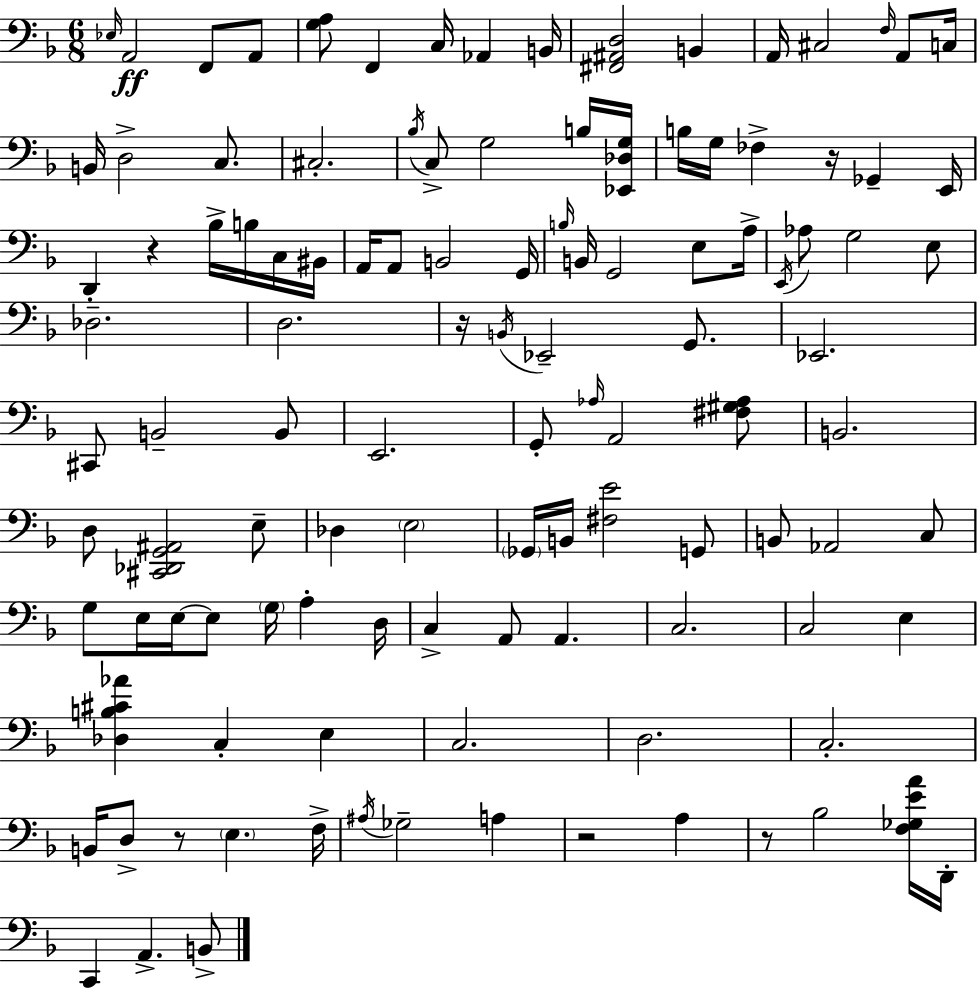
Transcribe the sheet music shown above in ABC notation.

X:1
T:
M:6/8
L:1/8
K:Dm clef=bass
{_E,/2} !ff!A,,4 F,, A,, | [G,A,] F,,2 C,/2 _A,,2 =B,,/2 | [^F,,^A,,D,]4 =B,,2 | A,,/2 ^C,4 {F,/2} A,, =C,/2 |
=B,,/2 !accent!D,4 C,3/2 | .^C,6 | {/B,/2} !accent!C, G,4 =B,/2 [_E,,_D,G,]/2 | =B,/2 G,/2 !accent!_F,2 z/2 !tenuto!_G,,2 E,,/2 |
.D,,2 z2 !accent!B,/2 =B,/2 C,/2 ^B,,/2 | A,,/2 A,, =B,,4 G,,/2 | {=B,/2} =B,,/2 G,,4 E, !accent!A,/2 | {/E,,/2} _A, G,4 E, |
!tenuto!_D,6 | D,6 | z/2 {/=B,,/2} !tenuto!_E,,4 G,,3/2 | _E,,6 |
^C,, !tenuto!=B,,4 =B,, | E,,6 | .G,, {_A,/2} =A,,4 [^F,^G,_A,] | =B,,6 |
D, [^C,,_D,,G,,^A,,]4 !tenuto!E, | _D,2 E,4 | _G,,/2 =B,,/2 [^F,E]4 =G,, | =B,, _A,,4 C, |
G, E,/2 E,/2- E, G,/2 .A,2 D,/2 | !accent!C,2 A,, A,,3 | C,6 | C,4 E,2 |
[_D,=B,^C_A]2 .=C,2 E,2 | C,6 | D,6 | .C,6 |
=B,,/2 !accent!D, z E,3 !accent!F,/2 | {/^A,/2} !tenuto!_G,4 =A,2 | z4 A,2 | z B,4 [F,_G,EA]/2 .D,,/2 |
C,,2 !accent!A,,3 !accent!=B,, |]